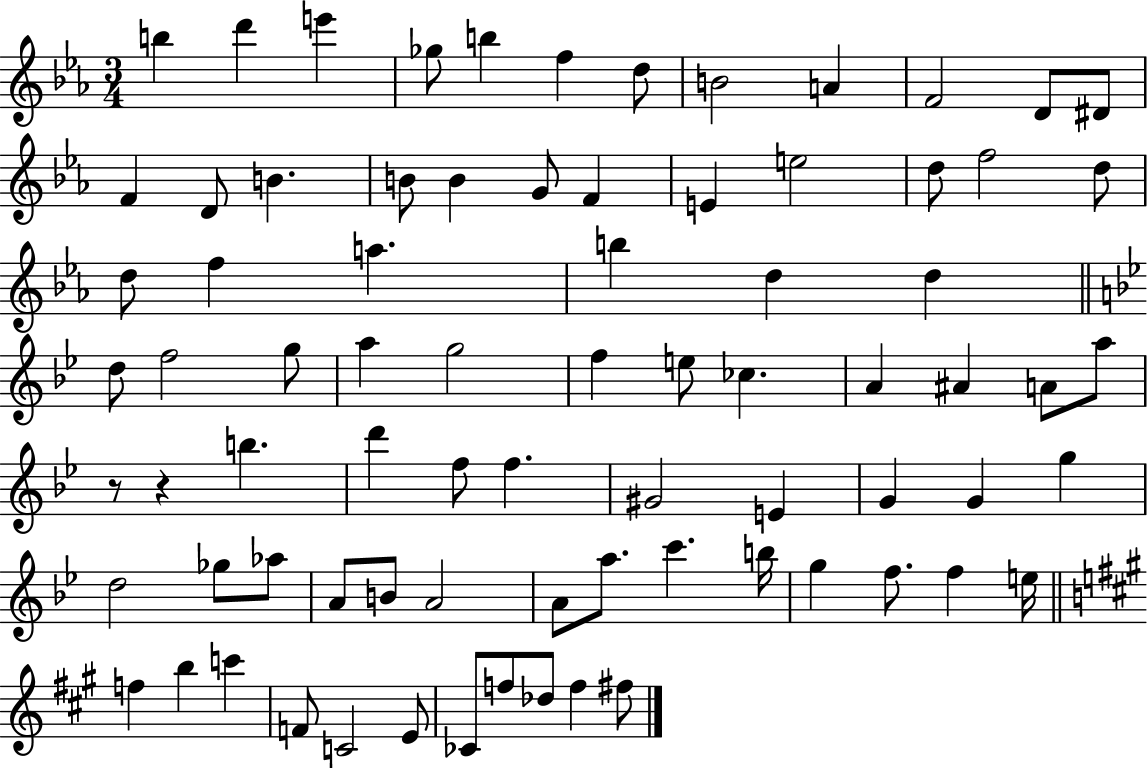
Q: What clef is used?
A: treble